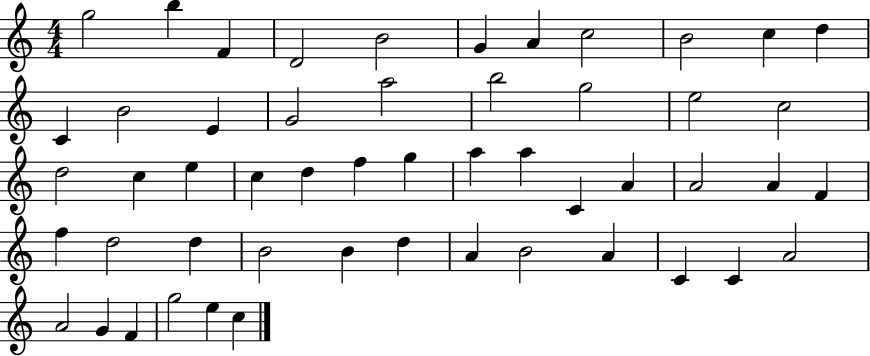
G5/h B5/q F4/q D4/h B4/h G4/q A4/q C5/h B4/h C5/q D5/q C4/q B4/h E4/q G4/h A5/h B5/h G5/h E5/h C5/h D5/h C5/q E5/q C5/q D5/q F5/q G5/q A5/q A5/q C4/q A4/q A4/h A4/q F4/q F5/q D5/h D5/q B4/h B4/q D5/q A4/q B4/h A4/q C4/q C4/q A4/h A4/h G4/q F4/q G5/h E5/q C5/q